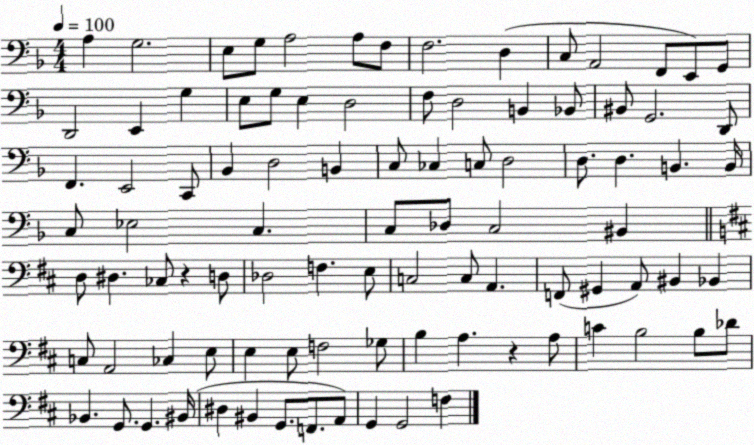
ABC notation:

X:1
T:
M:4/4
L:1/8
Q:1/4=100
K:F clef=bass
A,2 G,6 | E, G, A,4 A, F, | F,6 (D,2 | C, A,,4 F,, E,,) G,, |
D,,4 E,,2 G,2 | E, G, E,2 D,4 | F, D,4 =B,,2 _B,, | ^B,, G,,6 D,, |
F,,3 E,,4 C,, | B,,2 D,4 =B,,2 | C, _C,2 =C, D,4 | D,3/2 D,3 =B,,3 =B,,/2 |
C, _E,4 C,3 | C, _D, C,4 ^B,,2 ||
K:Bm clef=bass
D, ^D,3 _C, z2 =D, | _D,4 =F,3 E, | =C,4 =C, A,,3 | (=F,, ^G,,2 A,,) ^B,,2 _B,,2 |
=C, A,,4 _C,2 E, | E,2 E, =F,4 _G, | B,2 A,3 z2 A, | =C2 B,4 B, _D |
_B,,3 G,,3/2 G,,3 (^B,,/2 | ^D,2 ^B,,2 G,,3/2 =F,,3/2 A,,) | G,,2 G,,4 =F,2 |]